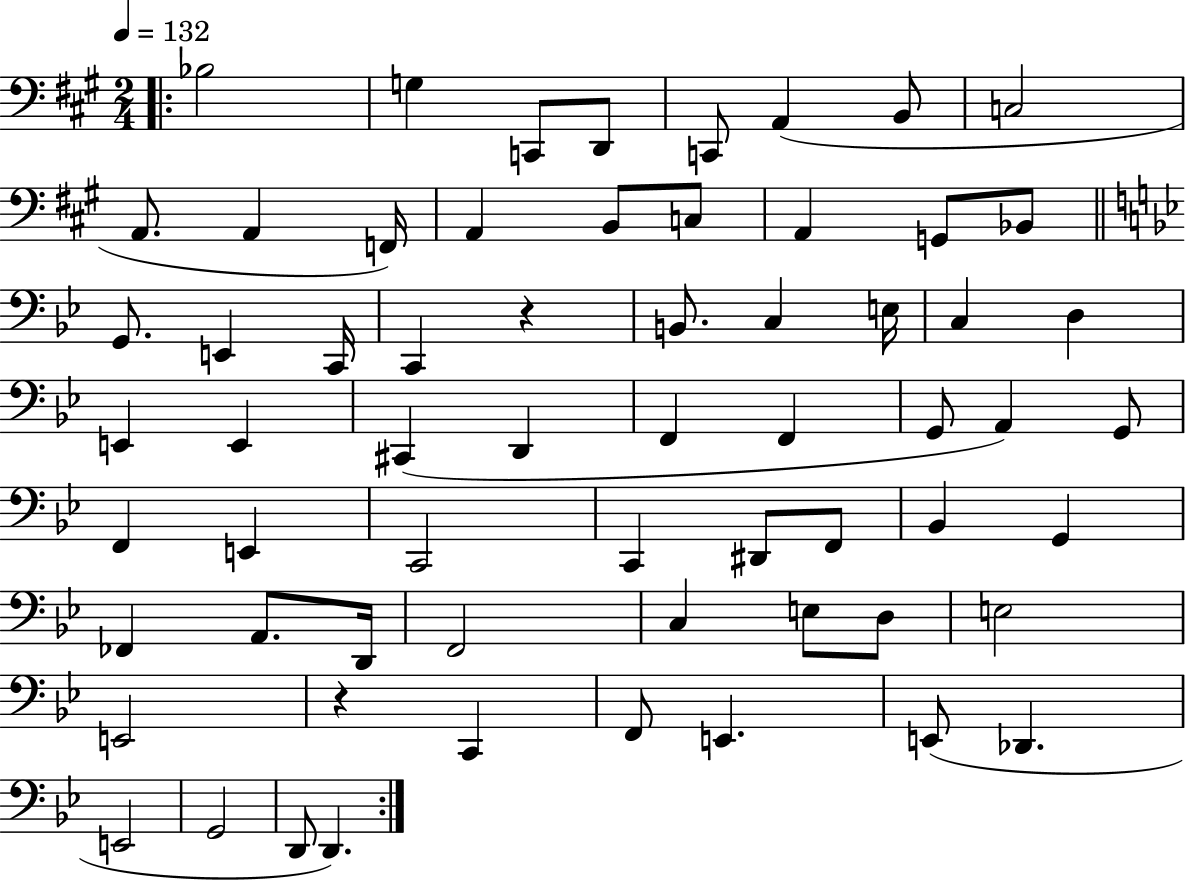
Bb3/h G3/q C2/e D2/e C2/e A2/q B2/e C3/h A2/e. A2/q F2/s A2/q B2/e C3/e A2/q G2/e Bb2/e G2/e. E2/q C2/s C2/q R/q B2/e. C3/q E3/s C3/q D3/q E2/q E2/q C#2/q D2/q F2/q F2/q G2/e A2/q G2/e F2/q E2/q C2/h C2/q D#2/e F2/e Bb2/q G2/q Fb2/q A2/e. D2/s F2/h C3/q E3/e D3/e E3/h E2/h R/q C2/q F2/e E2/q. E2/e Db2/q. E2/h G2/h D2/e D2/q.